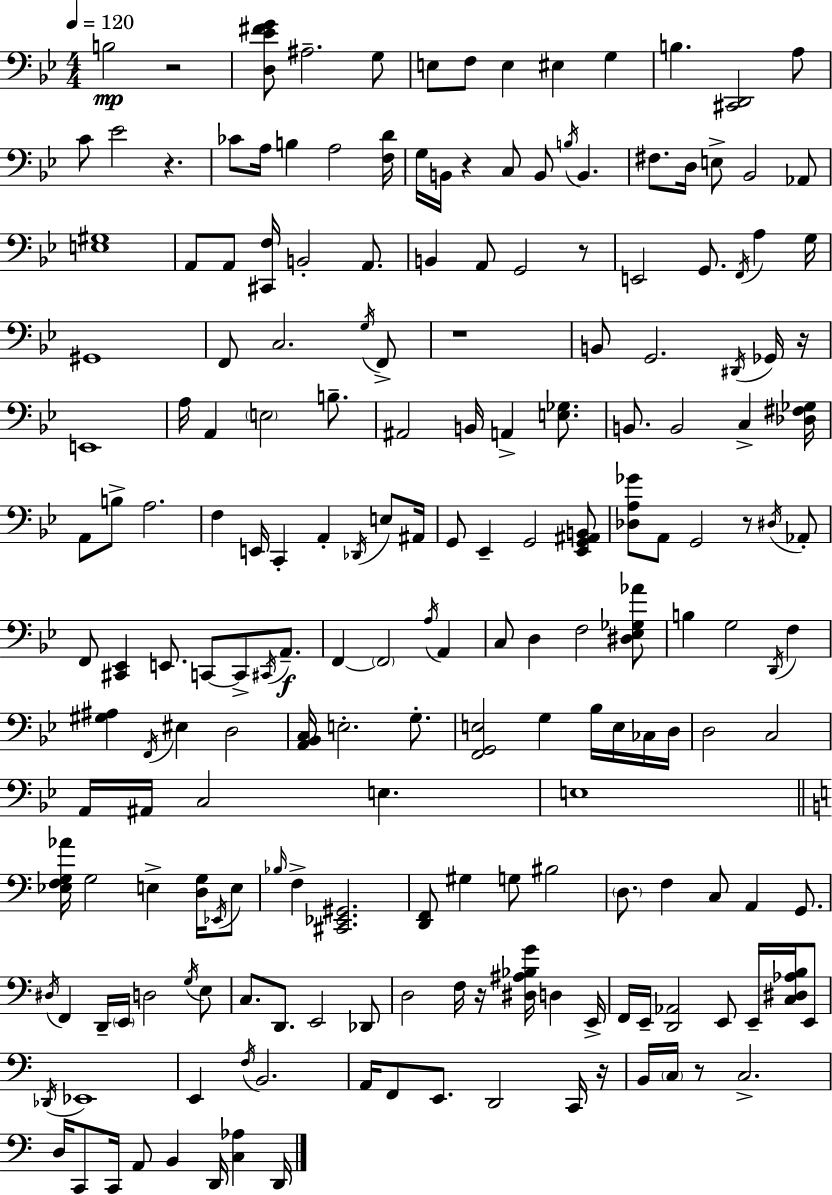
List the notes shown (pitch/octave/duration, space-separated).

B3/h R/h [D3,Eb4,F#4,G4]/e A#3/h. G3/e E3/e F3/e E3/q E#3/q G3/q B3/q. [C#2,D2]/h A3/e C4/e Eb4/h R/q. Cb4/e A3/s B3/q A3/h [F3,D4]/s G3/s B2/s R/q C3/e B2/e {B3/s} B2/q. F#3/e. D3/s E3/e Bb2/h Ab2/e [E3,G#3]/w A2/e A2/e [C#2,F3]/s B2/h A2/e. B2/q A2/e G2/h R/e E2/h G2/e. {F2/s} A3/q G3/s G#2/w F2/e C3/h. {G3/s} F2/e R/w B2/e G2/h. {D#2/s} Gb2/s R/s E2/w A3/s A2/q E3/h B3/e. A#2/h B2/s A2/q [E3,Gb3]/e. B2/e. B2/h C3/q [Db3,F#3,Gb3]/s A2/e B3/e A3/h. F3/q E2/s C2/q A2/q {Db2/s} E3/e A#2/s G2/e Eb2/q G2/h [Eb2,G2,A#2,B2]/e [Db3,A3,Gb4]/e A2/e G2/h R/e {D#3/s} Ab2/e F2/e [C#2,Eb2]/q E2/e. C2/e C2/e {C#2/s} A2/e. F2/q F2/h {A3/s} A2/q C3/e D3/q F3/h [D#3,Eb3,Gb3,Ab4]/e B3/q G3/h {D2/s} F3/q [G#3,A#3]/q {F2/s} E#3/q D3/h [A2,Bb2,C3]/s E3/h. G3/e. [F2,G2,E3]/h G3/q Bb3/s E3/s Cb3/s D3/s D3/h C3/h A2/s A#2/s C3/h E3/q. E3/w [Eb3,F3,G3,Ab4]/s G3/h E3/q [D3,G3]/s {Eb2/s} E3/e {Bb3/s} F3/q [C#2,Eb2,G#2]/h. [D2,F2]/e G#3/q G3/e B#3/h D3/e. F3/q C3/e A2/q G2/e. {D#3/s} F2/q D2/s E2/s D3/h {G3/s} E3/e C3/e. D2/e. E2/h Db2/e D3/h F3/s R/s [D#3,A#3,Bb3,G4]/s D3/q E2/s F2/s E2/s [D2,Ab2]/h E2/e E2/s [C3,D#3,Ab3,B3]/s E2/e {Db2/s} Eb2/w E2/q {F3/s} B2/h. A2/s F2/e E2/e. D2/h C2/s R/s B2/s C3/s R/e C3/h. D3/s C2/e C2/s A2/e B2/q D2/s [C3,Ab3]/q D2/s